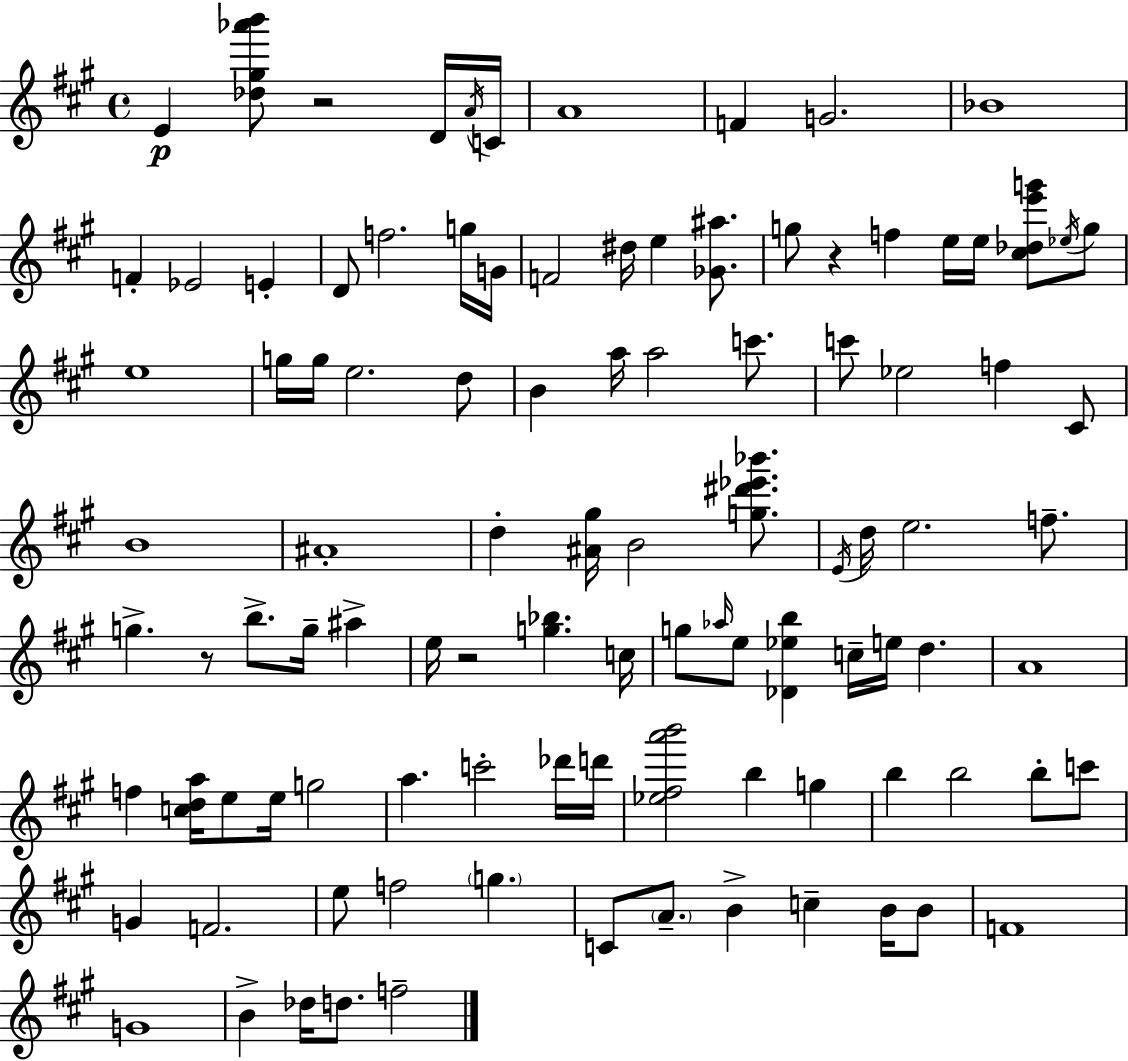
E4/q [Db5,G#5,Ab6,B6]/e R/h D4/s {A4/s} C4/s A4/w F4/q G4/h. Bb4/w F4/q Eb4/h E4/q D4/e F5/h. G5/s G4/s F4/h D#5/s E5/q [Gb4,A#5]/e. G5/e R/q F5/q E5/s E5/s [C#5,Db5,E6,G6]/e {Eb5/s} G5/e E5/w G5/s G5/s E5/h. D5/e B4/q A5/s A5/h C6/e. C6/e Eb5/h F5/q C#4/e B4/w A#4/w D5/q [A#4,G#5]/s B4/h [G5,D#6,Eb6,Bb6]/e. {E4/s} D5/s E5/h. F5/e. G5/q. R/e B5/e. G5/s A#5/q E5/s R/h [G5,Bb5]/q. C5/s G5/e {Ab5/s} E5/e [Db4,Eb5,B5]/q C5/s E5/s D5/q. A4/w F5/q [C5,D5,A5]/s E5/e E5/s G5/h A5/q. C6/h Db6/s D6/s [Eb5,F#5,A6,B6]/h B5/q G5/q B5/q B5/h B5/e C6/e G4/q F4/h. E5/e F5/h G5/q. C4/e A4/e. B4/q C5/q B4/s B4/e F4/w G4/w B4/q Db5/s D5/e. F5/h